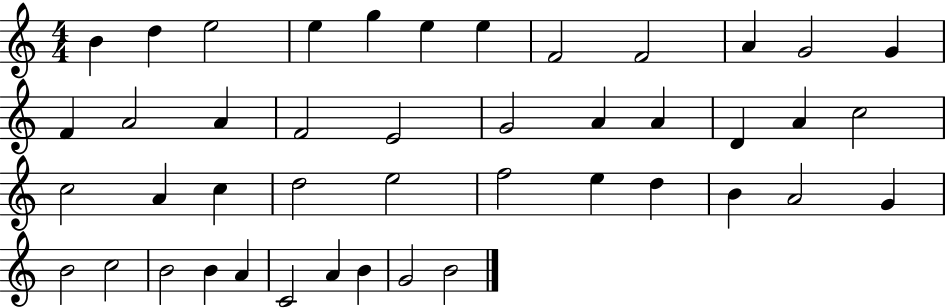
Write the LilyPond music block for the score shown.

{
  \clef treble
  \numericTimeSignature
  \time 4/4
  \key c \major
  b'4 d''4 e''2 | e''4 g''4 e''4 e''4 | f'2 f'2 | a'4 g'2 g'4 | \break f'4 a'2 a'4 | f'2 e'2 | g'2 a'4 a'4 | d'4 a'4 c''2 | \break c''2 a'4 c''4 | d''2 e''2 | f''2 e''4 d''4 | b'4 a'2 g'4 | \break b'2 c''2 | b'2 b'4 a'4 | c'2 a'4 b'4 | g'2 b'2 | \break \bar "|."
}